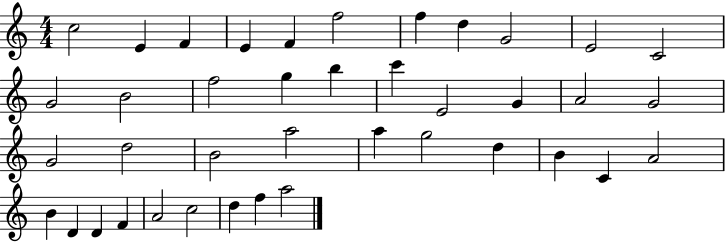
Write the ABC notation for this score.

X:1
T:
M:4/4
L:1/8
K:C
c4 E2 F2 | E2 F2 f4 | f2 d2 G4 | E4 C4 |
G4 B4 | f4 g2 b2 | c'2 E4 G2 | A4 G4 |
G4 d4 | B4 a4 | a2 g4 d2 | B2 C2 A4 |
B2 D2 D2 F2 | A4 c4 | d2 f2 a4 |]